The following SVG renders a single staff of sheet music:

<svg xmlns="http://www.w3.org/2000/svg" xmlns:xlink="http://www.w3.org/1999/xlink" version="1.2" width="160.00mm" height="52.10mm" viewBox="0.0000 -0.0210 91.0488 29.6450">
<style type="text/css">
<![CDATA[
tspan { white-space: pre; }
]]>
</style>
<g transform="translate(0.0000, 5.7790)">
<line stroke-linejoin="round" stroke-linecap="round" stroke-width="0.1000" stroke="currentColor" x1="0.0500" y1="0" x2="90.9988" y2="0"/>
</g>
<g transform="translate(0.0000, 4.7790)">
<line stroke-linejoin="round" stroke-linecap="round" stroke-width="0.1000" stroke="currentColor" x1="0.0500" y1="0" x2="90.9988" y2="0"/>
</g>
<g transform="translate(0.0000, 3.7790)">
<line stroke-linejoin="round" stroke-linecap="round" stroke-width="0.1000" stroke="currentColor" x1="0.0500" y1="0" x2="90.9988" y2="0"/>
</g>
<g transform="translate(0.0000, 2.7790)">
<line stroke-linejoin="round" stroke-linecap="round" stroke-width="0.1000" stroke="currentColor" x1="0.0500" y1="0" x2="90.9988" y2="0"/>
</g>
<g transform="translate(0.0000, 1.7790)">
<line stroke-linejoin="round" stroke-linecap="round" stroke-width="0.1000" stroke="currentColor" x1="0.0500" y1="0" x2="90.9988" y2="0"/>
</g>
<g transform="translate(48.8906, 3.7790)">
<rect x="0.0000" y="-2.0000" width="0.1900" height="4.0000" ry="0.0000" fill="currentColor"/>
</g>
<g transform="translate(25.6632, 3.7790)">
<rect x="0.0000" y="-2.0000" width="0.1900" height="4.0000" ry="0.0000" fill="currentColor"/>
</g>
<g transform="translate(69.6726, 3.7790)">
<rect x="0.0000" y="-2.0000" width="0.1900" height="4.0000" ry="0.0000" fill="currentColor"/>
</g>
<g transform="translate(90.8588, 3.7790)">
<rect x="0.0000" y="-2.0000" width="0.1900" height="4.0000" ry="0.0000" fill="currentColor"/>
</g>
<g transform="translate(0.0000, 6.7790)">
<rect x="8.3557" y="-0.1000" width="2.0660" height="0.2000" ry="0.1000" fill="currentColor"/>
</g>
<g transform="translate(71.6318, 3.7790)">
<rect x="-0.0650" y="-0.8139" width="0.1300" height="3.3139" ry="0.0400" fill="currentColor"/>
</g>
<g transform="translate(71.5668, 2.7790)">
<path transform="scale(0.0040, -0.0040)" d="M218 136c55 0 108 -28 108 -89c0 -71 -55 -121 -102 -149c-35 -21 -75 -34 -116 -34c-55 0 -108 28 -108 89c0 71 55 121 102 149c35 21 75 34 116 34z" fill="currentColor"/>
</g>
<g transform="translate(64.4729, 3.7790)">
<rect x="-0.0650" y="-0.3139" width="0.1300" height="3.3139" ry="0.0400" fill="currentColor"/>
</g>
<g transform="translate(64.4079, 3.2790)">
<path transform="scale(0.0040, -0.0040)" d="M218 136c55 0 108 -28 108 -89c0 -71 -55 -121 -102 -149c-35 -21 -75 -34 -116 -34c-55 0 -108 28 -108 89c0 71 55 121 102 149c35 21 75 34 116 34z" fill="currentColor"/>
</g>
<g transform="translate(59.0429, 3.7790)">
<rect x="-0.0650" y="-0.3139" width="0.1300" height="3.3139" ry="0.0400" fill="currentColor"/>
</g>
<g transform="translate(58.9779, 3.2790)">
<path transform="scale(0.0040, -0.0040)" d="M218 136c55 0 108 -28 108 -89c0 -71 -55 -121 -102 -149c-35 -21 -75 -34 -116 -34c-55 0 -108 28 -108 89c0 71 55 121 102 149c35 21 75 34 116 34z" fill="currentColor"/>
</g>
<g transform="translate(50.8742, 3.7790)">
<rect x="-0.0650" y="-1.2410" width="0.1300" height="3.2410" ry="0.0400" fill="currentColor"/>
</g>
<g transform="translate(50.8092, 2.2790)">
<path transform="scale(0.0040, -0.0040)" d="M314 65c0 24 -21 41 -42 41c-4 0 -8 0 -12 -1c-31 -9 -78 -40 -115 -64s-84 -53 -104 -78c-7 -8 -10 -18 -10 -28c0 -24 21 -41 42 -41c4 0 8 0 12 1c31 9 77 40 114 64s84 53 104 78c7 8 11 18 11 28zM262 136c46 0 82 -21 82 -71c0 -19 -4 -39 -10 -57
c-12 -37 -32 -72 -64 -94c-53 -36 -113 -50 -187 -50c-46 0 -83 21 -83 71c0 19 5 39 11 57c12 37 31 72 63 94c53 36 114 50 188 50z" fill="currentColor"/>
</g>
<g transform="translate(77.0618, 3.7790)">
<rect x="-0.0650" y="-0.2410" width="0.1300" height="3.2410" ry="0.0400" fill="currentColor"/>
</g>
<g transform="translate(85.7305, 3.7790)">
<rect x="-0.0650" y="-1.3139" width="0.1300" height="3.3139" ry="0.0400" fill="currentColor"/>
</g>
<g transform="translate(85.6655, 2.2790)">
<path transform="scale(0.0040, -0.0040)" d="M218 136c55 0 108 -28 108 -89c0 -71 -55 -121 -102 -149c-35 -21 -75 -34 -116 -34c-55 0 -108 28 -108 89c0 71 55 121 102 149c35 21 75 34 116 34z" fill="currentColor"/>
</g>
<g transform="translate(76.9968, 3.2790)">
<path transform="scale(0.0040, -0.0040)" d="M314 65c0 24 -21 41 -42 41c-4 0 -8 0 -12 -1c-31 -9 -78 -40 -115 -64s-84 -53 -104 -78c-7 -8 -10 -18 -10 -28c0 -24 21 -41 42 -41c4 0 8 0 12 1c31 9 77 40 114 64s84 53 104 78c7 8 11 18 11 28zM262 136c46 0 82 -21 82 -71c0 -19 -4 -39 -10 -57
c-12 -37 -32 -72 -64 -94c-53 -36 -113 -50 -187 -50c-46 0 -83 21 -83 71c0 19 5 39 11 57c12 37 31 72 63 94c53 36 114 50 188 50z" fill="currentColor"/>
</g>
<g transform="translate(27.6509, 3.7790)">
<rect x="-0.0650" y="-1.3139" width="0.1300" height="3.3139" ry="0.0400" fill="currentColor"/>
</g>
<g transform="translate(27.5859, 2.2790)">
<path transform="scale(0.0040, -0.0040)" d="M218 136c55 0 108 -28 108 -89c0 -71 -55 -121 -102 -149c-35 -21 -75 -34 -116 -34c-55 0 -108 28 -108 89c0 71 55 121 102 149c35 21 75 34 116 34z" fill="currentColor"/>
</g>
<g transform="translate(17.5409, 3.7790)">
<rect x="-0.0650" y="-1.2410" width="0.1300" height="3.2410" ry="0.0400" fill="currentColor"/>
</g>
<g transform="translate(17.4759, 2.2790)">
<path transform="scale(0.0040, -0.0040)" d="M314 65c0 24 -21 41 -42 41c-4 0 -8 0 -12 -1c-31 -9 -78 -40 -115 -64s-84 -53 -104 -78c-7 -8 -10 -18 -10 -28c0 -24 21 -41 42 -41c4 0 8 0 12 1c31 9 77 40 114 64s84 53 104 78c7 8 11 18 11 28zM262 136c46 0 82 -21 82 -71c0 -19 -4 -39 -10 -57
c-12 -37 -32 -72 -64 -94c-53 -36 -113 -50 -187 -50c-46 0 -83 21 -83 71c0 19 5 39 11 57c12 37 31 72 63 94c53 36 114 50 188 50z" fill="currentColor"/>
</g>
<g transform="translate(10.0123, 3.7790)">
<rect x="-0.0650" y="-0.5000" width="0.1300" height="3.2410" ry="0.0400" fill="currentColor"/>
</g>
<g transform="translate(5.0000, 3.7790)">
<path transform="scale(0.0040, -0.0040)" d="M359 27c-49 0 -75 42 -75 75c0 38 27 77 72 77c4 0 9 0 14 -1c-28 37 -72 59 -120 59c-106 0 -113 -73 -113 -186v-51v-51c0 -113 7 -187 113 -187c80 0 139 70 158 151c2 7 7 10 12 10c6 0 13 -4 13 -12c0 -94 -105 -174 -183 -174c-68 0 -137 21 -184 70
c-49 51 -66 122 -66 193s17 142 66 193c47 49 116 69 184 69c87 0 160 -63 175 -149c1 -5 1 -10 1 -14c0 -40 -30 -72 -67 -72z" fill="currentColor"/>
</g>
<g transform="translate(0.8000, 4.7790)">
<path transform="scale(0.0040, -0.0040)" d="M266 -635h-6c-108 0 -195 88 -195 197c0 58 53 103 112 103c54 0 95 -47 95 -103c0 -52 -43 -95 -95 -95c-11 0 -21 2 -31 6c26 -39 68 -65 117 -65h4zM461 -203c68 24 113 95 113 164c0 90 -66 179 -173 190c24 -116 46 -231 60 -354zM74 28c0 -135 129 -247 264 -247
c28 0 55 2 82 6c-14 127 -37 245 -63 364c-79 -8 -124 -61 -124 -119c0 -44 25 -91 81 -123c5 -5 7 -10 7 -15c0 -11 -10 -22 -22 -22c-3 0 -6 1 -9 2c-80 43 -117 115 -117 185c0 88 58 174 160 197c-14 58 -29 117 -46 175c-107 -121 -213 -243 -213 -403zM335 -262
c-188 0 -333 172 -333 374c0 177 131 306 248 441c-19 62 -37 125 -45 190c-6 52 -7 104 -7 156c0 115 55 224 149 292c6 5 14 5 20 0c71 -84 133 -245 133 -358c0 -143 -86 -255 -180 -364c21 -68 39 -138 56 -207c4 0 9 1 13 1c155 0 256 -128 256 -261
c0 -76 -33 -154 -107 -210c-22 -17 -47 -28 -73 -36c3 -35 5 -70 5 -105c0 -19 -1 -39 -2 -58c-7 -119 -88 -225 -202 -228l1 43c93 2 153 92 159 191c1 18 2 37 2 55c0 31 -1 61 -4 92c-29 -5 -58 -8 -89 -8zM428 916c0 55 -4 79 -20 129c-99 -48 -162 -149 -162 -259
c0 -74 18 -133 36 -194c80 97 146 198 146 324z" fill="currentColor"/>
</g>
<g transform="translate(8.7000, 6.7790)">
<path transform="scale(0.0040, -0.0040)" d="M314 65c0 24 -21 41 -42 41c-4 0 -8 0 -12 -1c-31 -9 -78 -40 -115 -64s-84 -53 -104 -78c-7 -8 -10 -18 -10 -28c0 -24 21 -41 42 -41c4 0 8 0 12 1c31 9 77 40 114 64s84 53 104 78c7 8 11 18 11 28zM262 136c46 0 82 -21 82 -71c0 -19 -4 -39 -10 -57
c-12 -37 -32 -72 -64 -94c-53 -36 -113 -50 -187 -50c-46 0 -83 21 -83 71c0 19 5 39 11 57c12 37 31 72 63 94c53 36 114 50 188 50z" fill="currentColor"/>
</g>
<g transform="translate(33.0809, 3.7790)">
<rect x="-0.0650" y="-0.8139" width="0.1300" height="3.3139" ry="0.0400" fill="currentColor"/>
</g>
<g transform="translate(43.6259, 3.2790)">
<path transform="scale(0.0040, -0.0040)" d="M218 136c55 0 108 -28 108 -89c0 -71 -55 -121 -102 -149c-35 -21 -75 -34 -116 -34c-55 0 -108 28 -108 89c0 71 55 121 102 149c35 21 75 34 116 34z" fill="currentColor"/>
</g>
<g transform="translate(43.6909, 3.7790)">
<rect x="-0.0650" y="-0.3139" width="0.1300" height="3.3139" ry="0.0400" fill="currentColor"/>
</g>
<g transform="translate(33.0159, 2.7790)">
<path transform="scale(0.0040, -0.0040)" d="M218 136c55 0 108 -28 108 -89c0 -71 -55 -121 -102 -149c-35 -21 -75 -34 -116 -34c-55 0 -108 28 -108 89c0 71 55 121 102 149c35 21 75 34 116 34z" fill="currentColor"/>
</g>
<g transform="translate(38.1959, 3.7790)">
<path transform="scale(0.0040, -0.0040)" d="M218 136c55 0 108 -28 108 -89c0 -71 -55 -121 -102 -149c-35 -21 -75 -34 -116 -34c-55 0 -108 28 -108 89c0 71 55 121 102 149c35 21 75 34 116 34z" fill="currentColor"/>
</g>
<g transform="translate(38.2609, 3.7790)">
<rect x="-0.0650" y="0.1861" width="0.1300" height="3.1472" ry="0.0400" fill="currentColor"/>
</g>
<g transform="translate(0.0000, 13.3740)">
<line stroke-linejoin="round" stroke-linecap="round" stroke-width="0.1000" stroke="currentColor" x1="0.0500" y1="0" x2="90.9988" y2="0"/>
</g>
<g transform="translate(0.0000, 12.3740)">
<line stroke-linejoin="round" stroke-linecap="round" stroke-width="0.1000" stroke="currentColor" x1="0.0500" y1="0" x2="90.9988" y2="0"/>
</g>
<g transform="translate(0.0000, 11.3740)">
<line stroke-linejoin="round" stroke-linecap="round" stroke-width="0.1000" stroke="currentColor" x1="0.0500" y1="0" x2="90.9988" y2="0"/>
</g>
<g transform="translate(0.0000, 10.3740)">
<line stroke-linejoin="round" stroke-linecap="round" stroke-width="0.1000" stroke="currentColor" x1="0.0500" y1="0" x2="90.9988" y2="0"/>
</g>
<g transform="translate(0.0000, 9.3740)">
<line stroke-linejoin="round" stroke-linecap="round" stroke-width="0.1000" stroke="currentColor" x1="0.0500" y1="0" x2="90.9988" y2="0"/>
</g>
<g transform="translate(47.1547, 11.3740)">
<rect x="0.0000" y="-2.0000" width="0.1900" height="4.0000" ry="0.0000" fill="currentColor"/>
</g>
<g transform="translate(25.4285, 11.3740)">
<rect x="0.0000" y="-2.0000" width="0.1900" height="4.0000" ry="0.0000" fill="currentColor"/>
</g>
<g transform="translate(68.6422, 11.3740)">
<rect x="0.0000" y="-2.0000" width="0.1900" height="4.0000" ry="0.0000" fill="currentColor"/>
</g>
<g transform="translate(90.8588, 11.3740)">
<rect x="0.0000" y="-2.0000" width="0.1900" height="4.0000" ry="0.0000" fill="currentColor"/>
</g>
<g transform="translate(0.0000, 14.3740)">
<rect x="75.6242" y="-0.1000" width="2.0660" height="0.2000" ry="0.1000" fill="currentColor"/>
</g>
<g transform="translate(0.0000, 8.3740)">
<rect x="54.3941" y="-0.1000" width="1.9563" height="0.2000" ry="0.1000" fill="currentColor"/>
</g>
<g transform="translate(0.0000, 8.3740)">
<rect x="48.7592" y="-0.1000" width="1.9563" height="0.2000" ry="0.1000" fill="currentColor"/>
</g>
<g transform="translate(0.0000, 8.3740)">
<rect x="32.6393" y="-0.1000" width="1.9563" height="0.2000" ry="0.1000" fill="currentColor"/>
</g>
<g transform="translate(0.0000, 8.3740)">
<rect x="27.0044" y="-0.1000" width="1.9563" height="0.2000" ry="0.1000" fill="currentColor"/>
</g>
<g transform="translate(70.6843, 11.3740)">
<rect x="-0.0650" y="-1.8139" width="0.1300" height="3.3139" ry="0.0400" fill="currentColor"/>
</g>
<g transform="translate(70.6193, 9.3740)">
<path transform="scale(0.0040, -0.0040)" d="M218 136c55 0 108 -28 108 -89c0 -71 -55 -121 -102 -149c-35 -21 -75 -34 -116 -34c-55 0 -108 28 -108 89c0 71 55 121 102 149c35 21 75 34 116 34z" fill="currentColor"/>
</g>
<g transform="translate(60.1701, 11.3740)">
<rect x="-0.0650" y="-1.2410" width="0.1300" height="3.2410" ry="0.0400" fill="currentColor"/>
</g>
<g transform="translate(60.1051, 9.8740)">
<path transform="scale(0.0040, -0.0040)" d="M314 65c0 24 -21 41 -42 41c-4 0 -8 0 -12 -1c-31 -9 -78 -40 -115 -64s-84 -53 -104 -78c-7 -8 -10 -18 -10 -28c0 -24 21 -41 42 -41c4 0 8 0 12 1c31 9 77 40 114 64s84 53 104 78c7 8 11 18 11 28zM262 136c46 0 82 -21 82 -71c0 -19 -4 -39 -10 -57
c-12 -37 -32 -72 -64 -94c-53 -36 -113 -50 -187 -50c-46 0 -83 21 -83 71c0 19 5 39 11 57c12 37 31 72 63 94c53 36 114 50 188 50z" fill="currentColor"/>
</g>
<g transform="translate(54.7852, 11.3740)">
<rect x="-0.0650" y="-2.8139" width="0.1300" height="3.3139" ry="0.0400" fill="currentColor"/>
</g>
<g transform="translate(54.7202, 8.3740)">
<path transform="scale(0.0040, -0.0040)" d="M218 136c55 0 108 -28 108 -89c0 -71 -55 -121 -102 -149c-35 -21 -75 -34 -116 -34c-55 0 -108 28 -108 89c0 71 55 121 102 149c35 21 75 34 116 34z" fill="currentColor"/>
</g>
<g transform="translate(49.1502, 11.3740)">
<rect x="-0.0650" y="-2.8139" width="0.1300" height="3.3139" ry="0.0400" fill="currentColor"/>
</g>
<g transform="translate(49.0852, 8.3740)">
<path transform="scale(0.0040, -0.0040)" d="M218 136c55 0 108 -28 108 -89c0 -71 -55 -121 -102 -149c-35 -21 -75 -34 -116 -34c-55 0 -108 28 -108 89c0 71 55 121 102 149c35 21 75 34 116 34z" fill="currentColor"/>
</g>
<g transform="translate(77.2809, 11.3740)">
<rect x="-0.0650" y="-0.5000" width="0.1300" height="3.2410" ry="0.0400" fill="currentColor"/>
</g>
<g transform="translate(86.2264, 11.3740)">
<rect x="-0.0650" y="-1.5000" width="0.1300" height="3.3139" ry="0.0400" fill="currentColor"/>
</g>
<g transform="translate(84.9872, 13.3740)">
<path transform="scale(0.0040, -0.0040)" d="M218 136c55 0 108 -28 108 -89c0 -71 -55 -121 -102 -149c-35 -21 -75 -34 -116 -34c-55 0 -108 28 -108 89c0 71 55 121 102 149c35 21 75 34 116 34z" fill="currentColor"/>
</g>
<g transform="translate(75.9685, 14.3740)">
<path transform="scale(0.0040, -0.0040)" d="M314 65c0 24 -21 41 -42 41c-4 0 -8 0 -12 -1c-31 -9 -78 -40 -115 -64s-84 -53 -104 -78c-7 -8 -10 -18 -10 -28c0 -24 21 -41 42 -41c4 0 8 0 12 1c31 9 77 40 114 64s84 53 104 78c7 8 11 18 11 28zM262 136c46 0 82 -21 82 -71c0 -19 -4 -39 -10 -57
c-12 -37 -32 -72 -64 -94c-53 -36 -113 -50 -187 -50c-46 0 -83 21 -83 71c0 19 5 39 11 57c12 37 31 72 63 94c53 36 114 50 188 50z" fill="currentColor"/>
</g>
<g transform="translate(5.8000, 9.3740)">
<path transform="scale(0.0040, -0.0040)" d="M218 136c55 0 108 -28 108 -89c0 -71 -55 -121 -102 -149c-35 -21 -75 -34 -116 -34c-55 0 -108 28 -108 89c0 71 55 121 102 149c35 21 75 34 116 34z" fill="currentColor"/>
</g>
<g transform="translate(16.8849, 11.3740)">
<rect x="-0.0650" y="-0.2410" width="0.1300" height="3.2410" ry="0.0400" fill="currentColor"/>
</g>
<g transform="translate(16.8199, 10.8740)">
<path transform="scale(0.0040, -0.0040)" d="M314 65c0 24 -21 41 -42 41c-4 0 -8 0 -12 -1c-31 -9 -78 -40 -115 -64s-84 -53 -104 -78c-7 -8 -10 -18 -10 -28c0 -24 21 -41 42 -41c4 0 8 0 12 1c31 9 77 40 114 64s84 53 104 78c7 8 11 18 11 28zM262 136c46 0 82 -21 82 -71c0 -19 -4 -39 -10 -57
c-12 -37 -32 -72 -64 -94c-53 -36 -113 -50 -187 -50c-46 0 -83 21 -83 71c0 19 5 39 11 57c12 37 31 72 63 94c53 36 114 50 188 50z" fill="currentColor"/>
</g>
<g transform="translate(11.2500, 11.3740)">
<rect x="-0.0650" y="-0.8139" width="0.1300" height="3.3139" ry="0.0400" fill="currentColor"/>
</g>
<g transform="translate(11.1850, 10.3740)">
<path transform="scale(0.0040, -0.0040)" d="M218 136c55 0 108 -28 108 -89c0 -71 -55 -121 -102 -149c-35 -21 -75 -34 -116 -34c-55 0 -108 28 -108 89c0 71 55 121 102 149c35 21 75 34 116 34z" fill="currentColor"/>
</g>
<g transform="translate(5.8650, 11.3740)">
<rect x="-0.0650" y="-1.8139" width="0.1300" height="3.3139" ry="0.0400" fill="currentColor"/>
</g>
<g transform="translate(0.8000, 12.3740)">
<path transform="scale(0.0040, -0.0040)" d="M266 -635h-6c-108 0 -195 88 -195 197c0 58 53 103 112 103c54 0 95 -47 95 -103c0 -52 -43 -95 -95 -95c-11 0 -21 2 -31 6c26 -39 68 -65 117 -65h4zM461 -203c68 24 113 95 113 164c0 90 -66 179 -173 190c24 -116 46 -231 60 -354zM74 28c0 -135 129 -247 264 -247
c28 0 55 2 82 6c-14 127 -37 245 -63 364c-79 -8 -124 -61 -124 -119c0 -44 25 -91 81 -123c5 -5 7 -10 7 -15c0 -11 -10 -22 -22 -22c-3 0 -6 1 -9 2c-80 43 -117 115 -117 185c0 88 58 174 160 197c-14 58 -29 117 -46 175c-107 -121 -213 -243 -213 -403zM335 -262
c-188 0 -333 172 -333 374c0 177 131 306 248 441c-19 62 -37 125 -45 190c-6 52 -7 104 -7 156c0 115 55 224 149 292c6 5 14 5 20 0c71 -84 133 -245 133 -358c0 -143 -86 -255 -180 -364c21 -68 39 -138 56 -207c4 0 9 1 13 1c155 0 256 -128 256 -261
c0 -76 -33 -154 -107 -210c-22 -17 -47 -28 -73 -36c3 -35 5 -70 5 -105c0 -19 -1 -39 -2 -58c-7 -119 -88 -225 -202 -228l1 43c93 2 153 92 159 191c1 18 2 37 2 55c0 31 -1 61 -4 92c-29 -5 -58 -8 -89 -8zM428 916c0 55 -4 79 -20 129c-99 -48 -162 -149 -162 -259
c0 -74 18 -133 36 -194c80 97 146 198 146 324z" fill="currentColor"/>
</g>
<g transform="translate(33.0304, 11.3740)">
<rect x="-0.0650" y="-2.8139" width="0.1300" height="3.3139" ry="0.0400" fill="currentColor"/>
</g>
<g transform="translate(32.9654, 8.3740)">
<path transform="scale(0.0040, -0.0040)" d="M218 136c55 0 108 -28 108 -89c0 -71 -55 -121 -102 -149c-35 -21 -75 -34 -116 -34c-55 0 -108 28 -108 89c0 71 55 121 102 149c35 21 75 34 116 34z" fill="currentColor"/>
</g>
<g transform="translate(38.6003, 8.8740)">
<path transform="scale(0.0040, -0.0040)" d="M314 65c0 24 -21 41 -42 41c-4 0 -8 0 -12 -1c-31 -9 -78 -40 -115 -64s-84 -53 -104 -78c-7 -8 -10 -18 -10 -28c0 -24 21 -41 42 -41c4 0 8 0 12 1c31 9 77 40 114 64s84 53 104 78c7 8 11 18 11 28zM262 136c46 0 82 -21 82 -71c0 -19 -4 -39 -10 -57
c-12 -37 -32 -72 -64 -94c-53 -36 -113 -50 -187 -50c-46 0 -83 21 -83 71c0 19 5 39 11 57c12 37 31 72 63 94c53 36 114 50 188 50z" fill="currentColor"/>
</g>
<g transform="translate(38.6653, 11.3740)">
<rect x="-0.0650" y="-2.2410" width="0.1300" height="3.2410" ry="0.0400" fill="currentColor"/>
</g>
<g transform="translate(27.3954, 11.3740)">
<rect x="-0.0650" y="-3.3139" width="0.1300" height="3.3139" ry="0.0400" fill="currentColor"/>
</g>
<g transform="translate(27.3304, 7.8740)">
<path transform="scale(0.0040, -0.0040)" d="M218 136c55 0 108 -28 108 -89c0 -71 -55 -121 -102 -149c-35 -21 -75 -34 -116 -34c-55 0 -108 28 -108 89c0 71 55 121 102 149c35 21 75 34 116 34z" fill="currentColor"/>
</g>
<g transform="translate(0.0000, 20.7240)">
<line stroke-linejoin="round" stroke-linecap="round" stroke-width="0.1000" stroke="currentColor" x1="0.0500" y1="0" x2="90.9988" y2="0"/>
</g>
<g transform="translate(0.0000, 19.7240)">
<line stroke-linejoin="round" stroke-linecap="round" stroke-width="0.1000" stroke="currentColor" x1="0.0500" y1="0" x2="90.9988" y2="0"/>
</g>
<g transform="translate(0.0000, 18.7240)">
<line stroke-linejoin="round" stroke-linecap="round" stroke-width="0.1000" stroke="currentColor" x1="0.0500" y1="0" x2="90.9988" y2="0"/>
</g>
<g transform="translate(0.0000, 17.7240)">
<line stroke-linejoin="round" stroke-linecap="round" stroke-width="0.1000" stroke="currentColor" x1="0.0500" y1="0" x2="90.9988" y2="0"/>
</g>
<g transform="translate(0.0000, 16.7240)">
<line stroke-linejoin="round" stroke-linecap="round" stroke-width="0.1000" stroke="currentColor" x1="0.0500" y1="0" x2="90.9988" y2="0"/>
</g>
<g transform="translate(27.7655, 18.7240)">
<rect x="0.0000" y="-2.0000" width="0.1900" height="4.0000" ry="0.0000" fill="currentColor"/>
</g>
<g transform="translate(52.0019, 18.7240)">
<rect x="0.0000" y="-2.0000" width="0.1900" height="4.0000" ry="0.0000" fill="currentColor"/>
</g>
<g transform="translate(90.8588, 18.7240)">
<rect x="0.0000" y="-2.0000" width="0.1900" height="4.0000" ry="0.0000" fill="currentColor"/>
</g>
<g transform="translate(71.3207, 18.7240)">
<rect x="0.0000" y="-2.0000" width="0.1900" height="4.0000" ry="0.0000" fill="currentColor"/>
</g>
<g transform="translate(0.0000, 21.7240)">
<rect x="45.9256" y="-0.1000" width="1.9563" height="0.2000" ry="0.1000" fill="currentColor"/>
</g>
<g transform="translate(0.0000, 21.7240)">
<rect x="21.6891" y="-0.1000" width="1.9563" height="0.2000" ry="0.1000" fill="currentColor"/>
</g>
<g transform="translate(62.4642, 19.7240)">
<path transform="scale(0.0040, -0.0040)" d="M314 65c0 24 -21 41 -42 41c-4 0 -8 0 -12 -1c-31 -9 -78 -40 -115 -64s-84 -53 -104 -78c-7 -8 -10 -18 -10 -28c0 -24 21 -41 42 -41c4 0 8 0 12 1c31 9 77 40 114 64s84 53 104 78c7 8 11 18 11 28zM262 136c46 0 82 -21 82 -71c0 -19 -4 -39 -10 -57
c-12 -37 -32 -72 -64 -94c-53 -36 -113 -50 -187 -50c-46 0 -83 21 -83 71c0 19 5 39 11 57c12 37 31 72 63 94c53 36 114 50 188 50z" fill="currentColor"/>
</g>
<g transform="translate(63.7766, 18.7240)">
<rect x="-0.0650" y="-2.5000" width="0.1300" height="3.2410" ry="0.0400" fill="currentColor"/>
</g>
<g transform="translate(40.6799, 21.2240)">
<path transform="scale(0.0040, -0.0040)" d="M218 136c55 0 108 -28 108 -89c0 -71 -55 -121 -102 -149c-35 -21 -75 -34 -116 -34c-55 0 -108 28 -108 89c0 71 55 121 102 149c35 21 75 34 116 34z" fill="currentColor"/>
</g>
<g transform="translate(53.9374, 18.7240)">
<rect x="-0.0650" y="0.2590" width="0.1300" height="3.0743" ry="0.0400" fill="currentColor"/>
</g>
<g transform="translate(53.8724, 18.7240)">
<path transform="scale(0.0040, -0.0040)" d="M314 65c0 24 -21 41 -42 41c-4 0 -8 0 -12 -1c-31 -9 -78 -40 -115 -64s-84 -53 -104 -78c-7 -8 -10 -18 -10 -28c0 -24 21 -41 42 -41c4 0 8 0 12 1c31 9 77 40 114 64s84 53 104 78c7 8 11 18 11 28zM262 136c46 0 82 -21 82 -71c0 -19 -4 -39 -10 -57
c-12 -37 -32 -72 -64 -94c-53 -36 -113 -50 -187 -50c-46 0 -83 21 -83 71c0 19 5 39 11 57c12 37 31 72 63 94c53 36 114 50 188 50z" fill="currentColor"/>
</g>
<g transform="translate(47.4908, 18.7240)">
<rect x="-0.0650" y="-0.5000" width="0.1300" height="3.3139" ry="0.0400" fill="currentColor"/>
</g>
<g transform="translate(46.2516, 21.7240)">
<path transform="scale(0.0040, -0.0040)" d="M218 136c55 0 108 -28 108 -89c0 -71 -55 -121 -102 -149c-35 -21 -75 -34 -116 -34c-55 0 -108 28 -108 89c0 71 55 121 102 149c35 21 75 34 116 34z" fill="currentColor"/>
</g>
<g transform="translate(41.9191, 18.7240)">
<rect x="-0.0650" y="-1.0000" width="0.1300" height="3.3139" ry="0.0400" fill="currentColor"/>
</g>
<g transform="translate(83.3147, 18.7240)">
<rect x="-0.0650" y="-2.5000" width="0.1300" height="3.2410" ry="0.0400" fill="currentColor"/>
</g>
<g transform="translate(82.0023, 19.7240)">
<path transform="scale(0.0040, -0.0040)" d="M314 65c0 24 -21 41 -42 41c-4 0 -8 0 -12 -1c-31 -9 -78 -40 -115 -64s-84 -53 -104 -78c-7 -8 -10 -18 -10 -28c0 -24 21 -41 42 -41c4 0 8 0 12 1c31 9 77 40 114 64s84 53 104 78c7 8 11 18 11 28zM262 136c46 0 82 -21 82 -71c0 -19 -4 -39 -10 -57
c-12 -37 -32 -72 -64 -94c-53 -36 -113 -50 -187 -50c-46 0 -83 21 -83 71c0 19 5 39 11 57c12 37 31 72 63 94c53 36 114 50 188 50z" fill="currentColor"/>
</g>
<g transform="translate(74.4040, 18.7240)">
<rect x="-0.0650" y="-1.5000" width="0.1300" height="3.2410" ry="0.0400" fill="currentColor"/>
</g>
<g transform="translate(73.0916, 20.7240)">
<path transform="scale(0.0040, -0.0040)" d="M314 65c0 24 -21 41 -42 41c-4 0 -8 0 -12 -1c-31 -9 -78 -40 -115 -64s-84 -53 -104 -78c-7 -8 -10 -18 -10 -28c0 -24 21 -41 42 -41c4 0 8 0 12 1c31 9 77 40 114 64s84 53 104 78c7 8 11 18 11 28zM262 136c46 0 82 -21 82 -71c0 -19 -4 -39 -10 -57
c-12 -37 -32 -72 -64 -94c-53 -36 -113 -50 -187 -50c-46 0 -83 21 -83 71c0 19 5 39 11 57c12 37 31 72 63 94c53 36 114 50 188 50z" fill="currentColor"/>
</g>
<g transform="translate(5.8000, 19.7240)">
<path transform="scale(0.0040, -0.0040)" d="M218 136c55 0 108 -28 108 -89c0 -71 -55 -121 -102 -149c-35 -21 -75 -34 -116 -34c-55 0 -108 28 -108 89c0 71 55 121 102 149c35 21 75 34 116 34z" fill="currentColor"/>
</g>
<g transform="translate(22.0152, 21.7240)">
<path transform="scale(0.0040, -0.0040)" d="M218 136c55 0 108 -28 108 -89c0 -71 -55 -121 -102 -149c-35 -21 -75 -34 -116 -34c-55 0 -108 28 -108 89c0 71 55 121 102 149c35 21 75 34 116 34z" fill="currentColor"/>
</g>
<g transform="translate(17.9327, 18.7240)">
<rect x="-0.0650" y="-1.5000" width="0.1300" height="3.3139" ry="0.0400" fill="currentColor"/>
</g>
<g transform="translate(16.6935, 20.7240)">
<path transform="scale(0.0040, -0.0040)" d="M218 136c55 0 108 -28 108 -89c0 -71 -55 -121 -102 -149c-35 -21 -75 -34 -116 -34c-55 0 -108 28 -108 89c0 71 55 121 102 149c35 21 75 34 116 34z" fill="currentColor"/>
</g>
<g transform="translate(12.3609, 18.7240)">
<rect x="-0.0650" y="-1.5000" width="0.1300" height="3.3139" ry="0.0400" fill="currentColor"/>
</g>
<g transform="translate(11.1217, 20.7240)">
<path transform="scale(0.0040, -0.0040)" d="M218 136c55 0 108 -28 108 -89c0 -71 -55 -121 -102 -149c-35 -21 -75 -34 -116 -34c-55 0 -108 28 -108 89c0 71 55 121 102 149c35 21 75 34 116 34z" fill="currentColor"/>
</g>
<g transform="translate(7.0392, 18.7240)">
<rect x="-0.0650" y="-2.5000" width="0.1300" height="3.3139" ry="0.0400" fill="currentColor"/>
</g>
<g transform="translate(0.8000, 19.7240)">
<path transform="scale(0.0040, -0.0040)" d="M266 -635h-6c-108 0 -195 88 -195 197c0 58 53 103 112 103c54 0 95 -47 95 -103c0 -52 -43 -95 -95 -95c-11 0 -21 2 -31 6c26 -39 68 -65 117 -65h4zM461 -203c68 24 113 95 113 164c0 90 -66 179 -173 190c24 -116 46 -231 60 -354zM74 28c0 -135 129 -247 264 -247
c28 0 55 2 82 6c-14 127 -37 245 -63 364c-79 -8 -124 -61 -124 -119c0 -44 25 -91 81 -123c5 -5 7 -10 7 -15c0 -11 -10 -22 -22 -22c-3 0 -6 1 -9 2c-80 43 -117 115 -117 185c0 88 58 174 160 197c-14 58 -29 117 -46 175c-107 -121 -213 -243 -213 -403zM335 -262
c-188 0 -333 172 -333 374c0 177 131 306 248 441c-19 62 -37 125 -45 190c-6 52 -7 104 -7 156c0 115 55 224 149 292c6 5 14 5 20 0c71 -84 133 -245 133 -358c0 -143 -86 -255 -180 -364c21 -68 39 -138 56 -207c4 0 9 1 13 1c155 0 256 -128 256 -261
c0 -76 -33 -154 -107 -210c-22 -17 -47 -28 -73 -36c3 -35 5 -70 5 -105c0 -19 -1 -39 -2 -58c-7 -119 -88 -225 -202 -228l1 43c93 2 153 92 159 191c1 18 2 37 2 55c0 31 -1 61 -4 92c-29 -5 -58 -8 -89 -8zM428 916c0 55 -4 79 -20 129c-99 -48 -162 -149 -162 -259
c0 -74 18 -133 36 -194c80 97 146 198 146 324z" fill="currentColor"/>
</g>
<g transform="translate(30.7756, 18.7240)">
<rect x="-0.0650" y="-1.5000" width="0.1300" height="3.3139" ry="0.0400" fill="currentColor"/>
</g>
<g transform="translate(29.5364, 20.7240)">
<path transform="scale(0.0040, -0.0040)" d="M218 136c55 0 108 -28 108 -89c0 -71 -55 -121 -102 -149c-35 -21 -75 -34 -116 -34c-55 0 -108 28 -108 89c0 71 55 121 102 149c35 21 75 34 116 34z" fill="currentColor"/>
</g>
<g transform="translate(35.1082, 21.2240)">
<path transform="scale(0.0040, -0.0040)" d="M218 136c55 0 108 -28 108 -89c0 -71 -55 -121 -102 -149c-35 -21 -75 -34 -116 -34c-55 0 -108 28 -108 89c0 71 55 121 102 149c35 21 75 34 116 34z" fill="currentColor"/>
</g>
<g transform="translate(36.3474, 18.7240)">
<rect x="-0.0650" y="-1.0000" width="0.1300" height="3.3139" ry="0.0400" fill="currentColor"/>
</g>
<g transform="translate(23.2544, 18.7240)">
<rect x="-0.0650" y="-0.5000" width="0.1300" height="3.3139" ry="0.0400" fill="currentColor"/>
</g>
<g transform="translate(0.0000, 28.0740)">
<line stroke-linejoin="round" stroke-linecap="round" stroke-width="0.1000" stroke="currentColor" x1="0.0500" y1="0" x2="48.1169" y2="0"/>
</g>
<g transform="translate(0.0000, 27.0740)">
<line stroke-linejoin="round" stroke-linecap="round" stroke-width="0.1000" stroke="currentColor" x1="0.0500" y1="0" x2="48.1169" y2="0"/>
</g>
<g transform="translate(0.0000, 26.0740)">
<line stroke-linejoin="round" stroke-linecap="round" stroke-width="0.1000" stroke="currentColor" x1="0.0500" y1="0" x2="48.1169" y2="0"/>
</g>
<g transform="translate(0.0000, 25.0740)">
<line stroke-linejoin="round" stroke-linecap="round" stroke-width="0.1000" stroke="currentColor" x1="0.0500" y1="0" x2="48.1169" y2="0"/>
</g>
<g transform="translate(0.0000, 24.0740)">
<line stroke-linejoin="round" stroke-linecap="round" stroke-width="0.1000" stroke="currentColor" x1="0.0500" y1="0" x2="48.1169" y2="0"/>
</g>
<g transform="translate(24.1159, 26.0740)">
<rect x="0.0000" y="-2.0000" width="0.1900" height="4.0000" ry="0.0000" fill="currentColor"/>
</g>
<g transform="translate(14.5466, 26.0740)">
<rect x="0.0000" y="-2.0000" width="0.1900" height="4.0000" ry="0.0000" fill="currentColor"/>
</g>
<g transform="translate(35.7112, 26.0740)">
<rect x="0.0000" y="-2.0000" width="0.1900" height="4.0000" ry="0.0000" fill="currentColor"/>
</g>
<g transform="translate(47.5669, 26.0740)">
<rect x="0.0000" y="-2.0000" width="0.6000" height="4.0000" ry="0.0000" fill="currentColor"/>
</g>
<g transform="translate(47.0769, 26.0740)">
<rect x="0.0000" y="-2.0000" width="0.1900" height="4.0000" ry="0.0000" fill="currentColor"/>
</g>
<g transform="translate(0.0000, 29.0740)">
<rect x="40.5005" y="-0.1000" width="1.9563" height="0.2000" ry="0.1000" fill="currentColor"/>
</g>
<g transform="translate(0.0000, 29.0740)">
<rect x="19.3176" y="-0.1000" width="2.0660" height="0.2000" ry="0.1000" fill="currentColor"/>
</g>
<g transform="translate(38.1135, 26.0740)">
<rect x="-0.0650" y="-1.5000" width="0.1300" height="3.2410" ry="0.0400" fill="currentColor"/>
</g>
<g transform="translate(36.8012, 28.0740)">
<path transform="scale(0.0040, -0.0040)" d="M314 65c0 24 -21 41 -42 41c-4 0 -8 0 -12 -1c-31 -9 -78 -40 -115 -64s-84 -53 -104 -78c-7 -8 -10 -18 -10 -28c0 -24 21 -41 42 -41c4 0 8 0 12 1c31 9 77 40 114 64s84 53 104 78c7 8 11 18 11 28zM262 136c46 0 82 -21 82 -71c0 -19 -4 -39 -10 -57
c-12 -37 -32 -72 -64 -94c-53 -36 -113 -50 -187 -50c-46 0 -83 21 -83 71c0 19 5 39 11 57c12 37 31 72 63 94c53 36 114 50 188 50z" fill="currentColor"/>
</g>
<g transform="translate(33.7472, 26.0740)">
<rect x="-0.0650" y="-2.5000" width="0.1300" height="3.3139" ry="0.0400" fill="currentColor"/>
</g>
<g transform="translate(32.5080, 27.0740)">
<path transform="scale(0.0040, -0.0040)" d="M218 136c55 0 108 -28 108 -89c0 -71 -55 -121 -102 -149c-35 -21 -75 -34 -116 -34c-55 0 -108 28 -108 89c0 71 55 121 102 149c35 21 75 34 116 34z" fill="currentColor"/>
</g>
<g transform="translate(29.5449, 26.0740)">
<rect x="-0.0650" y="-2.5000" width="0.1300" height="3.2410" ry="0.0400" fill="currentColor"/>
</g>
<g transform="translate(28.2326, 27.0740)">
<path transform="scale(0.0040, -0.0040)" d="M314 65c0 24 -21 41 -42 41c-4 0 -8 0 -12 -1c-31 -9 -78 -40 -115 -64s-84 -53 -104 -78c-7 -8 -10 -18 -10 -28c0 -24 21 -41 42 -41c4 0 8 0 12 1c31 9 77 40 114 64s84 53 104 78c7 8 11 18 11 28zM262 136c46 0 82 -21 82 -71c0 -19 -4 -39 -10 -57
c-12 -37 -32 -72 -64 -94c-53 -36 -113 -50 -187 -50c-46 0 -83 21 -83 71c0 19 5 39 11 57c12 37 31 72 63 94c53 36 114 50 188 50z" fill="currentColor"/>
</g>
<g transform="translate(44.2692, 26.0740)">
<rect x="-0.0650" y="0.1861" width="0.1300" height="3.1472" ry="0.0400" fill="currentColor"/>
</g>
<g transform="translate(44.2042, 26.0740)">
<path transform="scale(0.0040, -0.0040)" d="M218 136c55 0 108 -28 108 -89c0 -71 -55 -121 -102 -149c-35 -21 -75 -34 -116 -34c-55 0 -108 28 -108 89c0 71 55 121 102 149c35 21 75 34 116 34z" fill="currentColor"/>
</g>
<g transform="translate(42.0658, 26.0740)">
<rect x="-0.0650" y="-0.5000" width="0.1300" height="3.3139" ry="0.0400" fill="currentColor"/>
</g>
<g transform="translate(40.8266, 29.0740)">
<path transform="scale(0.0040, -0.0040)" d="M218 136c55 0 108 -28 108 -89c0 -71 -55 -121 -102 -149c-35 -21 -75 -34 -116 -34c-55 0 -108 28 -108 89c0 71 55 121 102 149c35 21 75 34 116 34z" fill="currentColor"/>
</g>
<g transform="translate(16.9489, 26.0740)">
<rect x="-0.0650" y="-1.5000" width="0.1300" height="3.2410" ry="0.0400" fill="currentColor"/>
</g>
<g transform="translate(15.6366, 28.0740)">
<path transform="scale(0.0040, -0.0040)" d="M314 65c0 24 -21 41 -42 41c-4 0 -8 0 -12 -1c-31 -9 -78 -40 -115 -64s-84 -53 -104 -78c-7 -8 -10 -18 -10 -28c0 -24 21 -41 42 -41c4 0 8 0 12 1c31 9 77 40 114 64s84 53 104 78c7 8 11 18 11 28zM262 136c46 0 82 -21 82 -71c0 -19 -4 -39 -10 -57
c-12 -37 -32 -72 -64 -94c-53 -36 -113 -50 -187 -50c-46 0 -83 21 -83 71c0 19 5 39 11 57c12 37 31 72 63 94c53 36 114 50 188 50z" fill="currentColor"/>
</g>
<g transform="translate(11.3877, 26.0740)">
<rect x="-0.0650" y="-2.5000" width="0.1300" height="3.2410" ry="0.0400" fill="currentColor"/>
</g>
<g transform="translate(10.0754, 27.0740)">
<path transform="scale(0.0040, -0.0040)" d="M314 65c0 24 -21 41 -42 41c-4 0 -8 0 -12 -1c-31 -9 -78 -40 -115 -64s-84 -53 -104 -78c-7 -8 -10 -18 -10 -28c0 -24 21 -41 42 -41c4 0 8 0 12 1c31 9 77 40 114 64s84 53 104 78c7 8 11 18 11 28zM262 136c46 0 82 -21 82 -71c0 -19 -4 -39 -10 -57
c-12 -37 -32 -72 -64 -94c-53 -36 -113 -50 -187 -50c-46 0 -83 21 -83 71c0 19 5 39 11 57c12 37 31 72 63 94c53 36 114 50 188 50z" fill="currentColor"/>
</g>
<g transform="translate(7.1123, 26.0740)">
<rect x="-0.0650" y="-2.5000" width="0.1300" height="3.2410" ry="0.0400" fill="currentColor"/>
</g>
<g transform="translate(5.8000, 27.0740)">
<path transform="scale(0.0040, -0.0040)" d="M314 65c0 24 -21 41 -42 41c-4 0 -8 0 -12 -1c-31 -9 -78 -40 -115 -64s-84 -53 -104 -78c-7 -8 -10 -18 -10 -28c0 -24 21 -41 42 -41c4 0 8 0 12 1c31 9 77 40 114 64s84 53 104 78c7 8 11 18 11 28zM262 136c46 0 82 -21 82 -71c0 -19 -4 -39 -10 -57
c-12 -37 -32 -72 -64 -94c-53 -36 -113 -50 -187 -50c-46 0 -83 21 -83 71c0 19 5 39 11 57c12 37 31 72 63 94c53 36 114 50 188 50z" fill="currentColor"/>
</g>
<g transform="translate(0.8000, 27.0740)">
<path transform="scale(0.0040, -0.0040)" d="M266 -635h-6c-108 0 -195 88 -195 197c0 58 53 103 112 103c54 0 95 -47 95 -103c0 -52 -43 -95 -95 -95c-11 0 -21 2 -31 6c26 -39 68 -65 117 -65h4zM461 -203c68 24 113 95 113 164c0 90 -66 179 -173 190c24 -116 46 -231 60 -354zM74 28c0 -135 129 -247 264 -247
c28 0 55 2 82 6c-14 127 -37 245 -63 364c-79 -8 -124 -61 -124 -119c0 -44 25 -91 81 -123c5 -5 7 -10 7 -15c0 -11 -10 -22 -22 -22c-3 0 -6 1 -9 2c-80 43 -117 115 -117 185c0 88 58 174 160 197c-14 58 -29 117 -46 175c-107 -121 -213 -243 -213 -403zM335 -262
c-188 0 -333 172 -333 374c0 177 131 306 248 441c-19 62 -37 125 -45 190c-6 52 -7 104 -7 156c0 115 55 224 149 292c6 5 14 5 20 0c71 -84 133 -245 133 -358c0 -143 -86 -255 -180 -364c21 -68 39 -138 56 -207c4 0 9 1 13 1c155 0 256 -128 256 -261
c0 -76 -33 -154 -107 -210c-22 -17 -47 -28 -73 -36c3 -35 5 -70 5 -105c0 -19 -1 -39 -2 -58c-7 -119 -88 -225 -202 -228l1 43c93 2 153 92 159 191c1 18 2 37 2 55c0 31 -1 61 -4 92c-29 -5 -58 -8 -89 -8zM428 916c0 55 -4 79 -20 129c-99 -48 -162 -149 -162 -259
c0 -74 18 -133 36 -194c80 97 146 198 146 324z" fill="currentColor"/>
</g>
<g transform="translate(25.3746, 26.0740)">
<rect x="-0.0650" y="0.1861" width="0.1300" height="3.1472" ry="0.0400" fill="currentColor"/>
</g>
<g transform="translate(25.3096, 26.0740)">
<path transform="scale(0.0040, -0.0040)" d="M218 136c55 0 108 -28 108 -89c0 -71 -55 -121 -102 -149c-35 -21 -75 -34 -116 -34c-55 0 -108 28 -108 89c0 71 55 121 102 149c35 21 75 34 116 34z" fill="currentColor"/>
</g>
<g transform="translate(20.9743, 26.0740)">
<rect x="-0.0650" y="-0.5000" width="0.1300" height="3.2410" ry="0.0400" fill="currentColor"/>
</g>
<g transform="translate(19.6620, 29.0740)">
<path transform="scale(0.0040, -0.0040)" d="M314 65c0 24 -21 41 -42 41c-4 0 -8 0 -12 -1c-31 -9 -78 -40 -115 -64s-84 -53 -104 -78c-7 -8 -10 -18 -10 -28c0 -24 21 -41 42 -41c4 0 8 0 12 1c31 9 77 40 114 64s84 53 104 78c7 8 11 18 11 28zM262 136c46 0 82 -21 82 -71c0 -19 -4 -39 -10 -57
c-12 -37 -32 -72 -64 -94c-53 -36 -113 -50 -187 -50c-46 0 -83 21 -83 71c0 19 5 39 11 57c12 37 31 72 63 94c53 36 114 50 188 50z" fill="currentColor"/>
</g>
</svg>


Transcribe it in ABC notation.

X:1
T:
M:C
L:1/8
K:C
C4 e4 | e2 d2 B2 c2 | e4 c2 c2 | d2 c4 e2 |
f2 d2 c4 | b2 a2 g4 | a2 a2 e4 | f2 C4 E2 |
G2 E2 E2 C2 | E2 D2 D2 C2 | B4 G4 | E4 G4 |
G4 G4 | E4 C4 | B2 G4 G2 | E4 C2 B2 |]